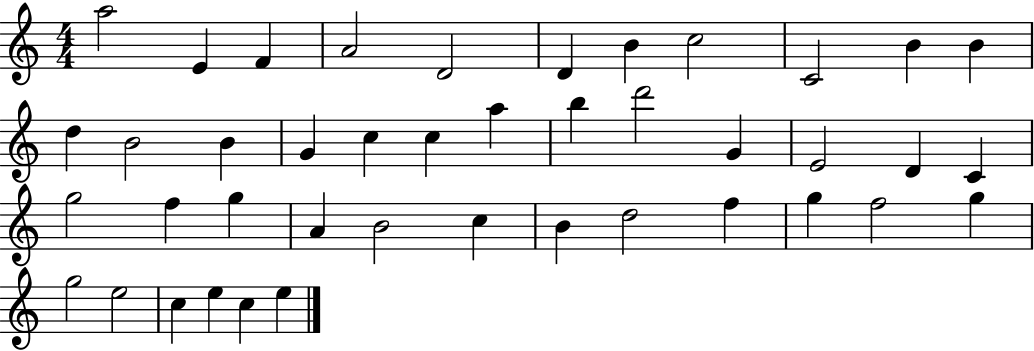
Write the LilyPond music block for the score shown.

{
  \clef treble
  \numericTimeSignature
  \time 4/4
  \key c \major
  a''2 e'4 f'4 | a'2 d'2 | d'4 b'4 c''2 | c'2 b'4 b'4 | \break d''4 b'2 b'4 | g'4 c''4 c''4 a''4 | b''4 d'''2 g'4 | e'2 d'4 c'4 | \break g''2 f''4 g''4 | a'4 b'2 c''4 | b'4 d''2 f''4 | g''4 f''2 g''4 | \break g''2 e''2 | c''4 e''4 c''4 e''4 | \bar "|."
}